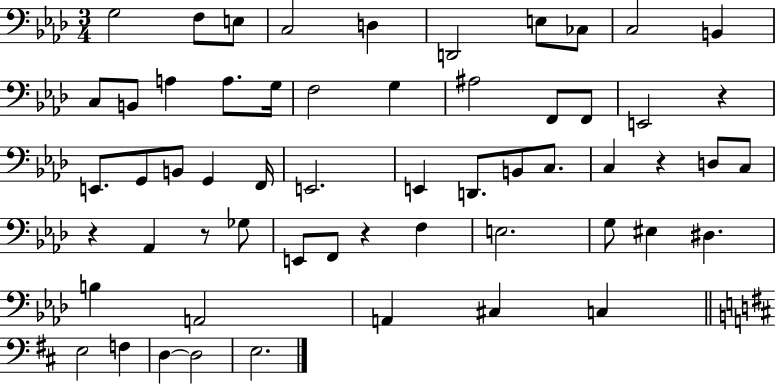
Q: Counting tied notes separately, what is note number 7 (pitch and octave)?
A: E3